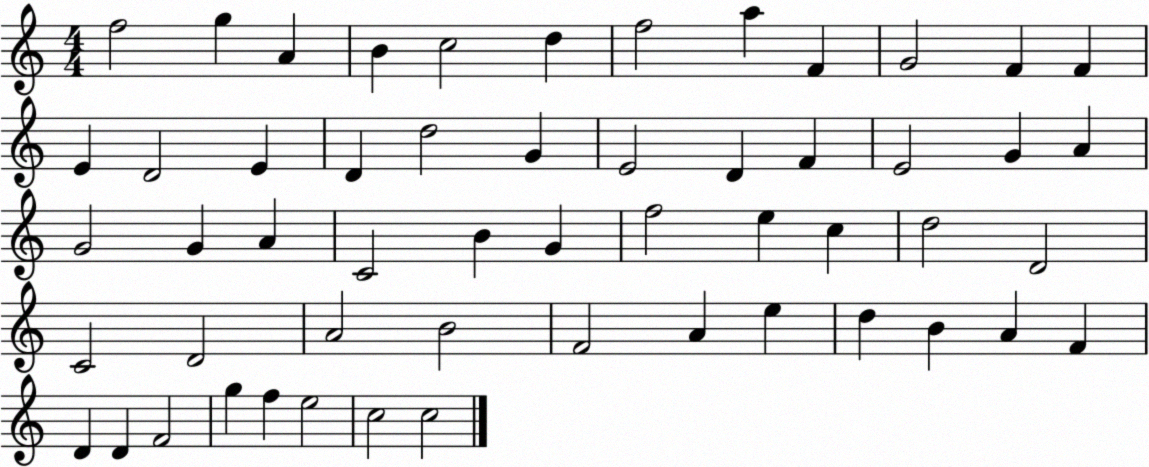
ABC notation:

X:1
T:
M:4/4
L:1/8
K:C
f4 g2 A2 | B2 c4 d2 | f4 a2 F2 | G4 F2 F2 |
E2 D4 E2 | D2 d4 G2 | E4 D2 F2 | E4 G2 A2 |
G4 G2 A2 | C4 B2 G2 | f4 e2 c2 | d4 D4 |
C4 D4 | A4 B4 | F4 A2 e2 | d2 B2 A2 F2 |
D2 D2 F4 | g2 f2 e4 | c4 c4 |]